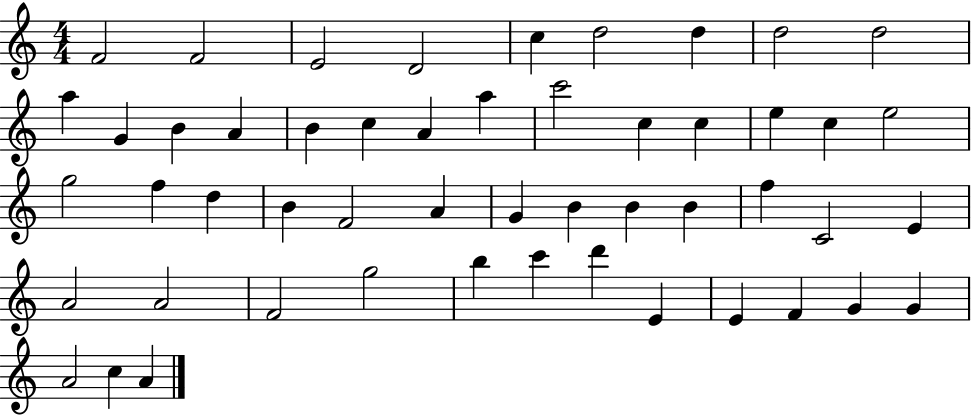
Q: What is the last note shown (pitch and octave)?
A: A4